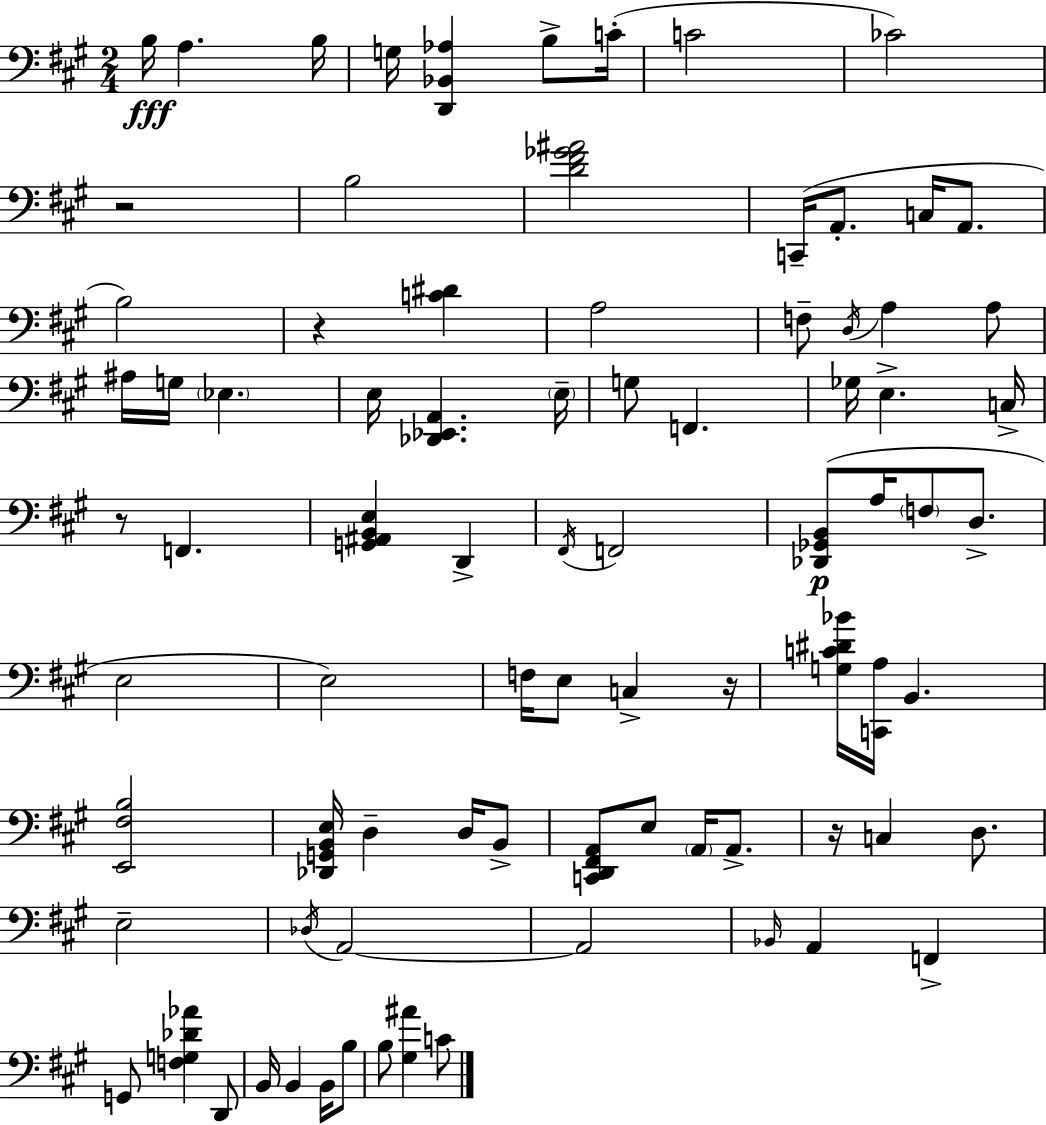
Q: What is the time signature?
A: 2/4